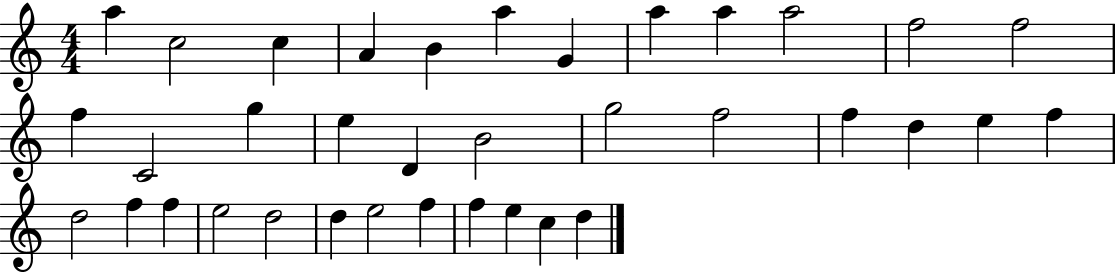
X:1
T:
M:4/4
L:1/8
K:C
a2 c4 c2 | A2 B2 a2 G2 | a2 a2 a4 | f4 f4 |
f2 C4 g2 | e2 D2 B4 | g4 f4 | f2 d2 e2 f2 |
d4 f2 f2 | e4 d4 | d2 e4 f2 | f2 e2 c2 d2 |]